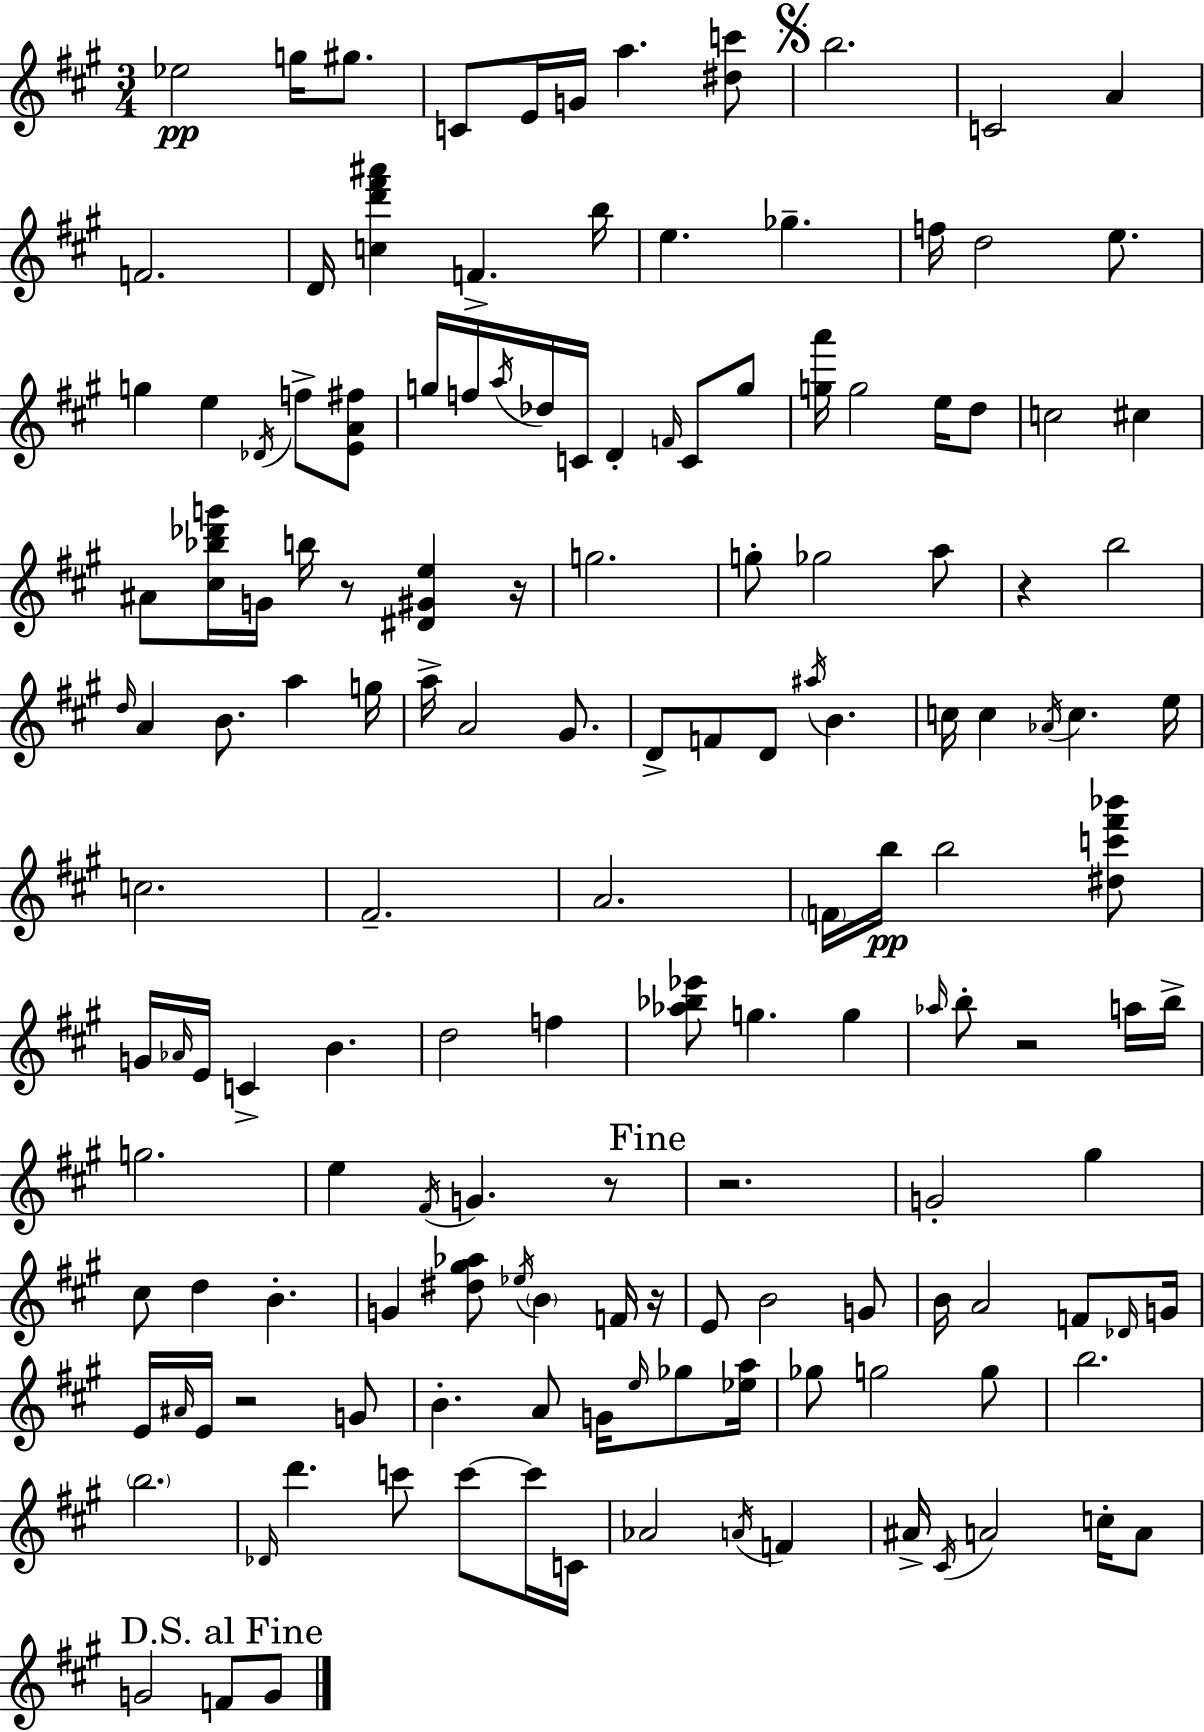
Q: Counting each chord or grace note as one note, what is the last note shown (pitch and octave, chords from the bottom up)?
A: G4